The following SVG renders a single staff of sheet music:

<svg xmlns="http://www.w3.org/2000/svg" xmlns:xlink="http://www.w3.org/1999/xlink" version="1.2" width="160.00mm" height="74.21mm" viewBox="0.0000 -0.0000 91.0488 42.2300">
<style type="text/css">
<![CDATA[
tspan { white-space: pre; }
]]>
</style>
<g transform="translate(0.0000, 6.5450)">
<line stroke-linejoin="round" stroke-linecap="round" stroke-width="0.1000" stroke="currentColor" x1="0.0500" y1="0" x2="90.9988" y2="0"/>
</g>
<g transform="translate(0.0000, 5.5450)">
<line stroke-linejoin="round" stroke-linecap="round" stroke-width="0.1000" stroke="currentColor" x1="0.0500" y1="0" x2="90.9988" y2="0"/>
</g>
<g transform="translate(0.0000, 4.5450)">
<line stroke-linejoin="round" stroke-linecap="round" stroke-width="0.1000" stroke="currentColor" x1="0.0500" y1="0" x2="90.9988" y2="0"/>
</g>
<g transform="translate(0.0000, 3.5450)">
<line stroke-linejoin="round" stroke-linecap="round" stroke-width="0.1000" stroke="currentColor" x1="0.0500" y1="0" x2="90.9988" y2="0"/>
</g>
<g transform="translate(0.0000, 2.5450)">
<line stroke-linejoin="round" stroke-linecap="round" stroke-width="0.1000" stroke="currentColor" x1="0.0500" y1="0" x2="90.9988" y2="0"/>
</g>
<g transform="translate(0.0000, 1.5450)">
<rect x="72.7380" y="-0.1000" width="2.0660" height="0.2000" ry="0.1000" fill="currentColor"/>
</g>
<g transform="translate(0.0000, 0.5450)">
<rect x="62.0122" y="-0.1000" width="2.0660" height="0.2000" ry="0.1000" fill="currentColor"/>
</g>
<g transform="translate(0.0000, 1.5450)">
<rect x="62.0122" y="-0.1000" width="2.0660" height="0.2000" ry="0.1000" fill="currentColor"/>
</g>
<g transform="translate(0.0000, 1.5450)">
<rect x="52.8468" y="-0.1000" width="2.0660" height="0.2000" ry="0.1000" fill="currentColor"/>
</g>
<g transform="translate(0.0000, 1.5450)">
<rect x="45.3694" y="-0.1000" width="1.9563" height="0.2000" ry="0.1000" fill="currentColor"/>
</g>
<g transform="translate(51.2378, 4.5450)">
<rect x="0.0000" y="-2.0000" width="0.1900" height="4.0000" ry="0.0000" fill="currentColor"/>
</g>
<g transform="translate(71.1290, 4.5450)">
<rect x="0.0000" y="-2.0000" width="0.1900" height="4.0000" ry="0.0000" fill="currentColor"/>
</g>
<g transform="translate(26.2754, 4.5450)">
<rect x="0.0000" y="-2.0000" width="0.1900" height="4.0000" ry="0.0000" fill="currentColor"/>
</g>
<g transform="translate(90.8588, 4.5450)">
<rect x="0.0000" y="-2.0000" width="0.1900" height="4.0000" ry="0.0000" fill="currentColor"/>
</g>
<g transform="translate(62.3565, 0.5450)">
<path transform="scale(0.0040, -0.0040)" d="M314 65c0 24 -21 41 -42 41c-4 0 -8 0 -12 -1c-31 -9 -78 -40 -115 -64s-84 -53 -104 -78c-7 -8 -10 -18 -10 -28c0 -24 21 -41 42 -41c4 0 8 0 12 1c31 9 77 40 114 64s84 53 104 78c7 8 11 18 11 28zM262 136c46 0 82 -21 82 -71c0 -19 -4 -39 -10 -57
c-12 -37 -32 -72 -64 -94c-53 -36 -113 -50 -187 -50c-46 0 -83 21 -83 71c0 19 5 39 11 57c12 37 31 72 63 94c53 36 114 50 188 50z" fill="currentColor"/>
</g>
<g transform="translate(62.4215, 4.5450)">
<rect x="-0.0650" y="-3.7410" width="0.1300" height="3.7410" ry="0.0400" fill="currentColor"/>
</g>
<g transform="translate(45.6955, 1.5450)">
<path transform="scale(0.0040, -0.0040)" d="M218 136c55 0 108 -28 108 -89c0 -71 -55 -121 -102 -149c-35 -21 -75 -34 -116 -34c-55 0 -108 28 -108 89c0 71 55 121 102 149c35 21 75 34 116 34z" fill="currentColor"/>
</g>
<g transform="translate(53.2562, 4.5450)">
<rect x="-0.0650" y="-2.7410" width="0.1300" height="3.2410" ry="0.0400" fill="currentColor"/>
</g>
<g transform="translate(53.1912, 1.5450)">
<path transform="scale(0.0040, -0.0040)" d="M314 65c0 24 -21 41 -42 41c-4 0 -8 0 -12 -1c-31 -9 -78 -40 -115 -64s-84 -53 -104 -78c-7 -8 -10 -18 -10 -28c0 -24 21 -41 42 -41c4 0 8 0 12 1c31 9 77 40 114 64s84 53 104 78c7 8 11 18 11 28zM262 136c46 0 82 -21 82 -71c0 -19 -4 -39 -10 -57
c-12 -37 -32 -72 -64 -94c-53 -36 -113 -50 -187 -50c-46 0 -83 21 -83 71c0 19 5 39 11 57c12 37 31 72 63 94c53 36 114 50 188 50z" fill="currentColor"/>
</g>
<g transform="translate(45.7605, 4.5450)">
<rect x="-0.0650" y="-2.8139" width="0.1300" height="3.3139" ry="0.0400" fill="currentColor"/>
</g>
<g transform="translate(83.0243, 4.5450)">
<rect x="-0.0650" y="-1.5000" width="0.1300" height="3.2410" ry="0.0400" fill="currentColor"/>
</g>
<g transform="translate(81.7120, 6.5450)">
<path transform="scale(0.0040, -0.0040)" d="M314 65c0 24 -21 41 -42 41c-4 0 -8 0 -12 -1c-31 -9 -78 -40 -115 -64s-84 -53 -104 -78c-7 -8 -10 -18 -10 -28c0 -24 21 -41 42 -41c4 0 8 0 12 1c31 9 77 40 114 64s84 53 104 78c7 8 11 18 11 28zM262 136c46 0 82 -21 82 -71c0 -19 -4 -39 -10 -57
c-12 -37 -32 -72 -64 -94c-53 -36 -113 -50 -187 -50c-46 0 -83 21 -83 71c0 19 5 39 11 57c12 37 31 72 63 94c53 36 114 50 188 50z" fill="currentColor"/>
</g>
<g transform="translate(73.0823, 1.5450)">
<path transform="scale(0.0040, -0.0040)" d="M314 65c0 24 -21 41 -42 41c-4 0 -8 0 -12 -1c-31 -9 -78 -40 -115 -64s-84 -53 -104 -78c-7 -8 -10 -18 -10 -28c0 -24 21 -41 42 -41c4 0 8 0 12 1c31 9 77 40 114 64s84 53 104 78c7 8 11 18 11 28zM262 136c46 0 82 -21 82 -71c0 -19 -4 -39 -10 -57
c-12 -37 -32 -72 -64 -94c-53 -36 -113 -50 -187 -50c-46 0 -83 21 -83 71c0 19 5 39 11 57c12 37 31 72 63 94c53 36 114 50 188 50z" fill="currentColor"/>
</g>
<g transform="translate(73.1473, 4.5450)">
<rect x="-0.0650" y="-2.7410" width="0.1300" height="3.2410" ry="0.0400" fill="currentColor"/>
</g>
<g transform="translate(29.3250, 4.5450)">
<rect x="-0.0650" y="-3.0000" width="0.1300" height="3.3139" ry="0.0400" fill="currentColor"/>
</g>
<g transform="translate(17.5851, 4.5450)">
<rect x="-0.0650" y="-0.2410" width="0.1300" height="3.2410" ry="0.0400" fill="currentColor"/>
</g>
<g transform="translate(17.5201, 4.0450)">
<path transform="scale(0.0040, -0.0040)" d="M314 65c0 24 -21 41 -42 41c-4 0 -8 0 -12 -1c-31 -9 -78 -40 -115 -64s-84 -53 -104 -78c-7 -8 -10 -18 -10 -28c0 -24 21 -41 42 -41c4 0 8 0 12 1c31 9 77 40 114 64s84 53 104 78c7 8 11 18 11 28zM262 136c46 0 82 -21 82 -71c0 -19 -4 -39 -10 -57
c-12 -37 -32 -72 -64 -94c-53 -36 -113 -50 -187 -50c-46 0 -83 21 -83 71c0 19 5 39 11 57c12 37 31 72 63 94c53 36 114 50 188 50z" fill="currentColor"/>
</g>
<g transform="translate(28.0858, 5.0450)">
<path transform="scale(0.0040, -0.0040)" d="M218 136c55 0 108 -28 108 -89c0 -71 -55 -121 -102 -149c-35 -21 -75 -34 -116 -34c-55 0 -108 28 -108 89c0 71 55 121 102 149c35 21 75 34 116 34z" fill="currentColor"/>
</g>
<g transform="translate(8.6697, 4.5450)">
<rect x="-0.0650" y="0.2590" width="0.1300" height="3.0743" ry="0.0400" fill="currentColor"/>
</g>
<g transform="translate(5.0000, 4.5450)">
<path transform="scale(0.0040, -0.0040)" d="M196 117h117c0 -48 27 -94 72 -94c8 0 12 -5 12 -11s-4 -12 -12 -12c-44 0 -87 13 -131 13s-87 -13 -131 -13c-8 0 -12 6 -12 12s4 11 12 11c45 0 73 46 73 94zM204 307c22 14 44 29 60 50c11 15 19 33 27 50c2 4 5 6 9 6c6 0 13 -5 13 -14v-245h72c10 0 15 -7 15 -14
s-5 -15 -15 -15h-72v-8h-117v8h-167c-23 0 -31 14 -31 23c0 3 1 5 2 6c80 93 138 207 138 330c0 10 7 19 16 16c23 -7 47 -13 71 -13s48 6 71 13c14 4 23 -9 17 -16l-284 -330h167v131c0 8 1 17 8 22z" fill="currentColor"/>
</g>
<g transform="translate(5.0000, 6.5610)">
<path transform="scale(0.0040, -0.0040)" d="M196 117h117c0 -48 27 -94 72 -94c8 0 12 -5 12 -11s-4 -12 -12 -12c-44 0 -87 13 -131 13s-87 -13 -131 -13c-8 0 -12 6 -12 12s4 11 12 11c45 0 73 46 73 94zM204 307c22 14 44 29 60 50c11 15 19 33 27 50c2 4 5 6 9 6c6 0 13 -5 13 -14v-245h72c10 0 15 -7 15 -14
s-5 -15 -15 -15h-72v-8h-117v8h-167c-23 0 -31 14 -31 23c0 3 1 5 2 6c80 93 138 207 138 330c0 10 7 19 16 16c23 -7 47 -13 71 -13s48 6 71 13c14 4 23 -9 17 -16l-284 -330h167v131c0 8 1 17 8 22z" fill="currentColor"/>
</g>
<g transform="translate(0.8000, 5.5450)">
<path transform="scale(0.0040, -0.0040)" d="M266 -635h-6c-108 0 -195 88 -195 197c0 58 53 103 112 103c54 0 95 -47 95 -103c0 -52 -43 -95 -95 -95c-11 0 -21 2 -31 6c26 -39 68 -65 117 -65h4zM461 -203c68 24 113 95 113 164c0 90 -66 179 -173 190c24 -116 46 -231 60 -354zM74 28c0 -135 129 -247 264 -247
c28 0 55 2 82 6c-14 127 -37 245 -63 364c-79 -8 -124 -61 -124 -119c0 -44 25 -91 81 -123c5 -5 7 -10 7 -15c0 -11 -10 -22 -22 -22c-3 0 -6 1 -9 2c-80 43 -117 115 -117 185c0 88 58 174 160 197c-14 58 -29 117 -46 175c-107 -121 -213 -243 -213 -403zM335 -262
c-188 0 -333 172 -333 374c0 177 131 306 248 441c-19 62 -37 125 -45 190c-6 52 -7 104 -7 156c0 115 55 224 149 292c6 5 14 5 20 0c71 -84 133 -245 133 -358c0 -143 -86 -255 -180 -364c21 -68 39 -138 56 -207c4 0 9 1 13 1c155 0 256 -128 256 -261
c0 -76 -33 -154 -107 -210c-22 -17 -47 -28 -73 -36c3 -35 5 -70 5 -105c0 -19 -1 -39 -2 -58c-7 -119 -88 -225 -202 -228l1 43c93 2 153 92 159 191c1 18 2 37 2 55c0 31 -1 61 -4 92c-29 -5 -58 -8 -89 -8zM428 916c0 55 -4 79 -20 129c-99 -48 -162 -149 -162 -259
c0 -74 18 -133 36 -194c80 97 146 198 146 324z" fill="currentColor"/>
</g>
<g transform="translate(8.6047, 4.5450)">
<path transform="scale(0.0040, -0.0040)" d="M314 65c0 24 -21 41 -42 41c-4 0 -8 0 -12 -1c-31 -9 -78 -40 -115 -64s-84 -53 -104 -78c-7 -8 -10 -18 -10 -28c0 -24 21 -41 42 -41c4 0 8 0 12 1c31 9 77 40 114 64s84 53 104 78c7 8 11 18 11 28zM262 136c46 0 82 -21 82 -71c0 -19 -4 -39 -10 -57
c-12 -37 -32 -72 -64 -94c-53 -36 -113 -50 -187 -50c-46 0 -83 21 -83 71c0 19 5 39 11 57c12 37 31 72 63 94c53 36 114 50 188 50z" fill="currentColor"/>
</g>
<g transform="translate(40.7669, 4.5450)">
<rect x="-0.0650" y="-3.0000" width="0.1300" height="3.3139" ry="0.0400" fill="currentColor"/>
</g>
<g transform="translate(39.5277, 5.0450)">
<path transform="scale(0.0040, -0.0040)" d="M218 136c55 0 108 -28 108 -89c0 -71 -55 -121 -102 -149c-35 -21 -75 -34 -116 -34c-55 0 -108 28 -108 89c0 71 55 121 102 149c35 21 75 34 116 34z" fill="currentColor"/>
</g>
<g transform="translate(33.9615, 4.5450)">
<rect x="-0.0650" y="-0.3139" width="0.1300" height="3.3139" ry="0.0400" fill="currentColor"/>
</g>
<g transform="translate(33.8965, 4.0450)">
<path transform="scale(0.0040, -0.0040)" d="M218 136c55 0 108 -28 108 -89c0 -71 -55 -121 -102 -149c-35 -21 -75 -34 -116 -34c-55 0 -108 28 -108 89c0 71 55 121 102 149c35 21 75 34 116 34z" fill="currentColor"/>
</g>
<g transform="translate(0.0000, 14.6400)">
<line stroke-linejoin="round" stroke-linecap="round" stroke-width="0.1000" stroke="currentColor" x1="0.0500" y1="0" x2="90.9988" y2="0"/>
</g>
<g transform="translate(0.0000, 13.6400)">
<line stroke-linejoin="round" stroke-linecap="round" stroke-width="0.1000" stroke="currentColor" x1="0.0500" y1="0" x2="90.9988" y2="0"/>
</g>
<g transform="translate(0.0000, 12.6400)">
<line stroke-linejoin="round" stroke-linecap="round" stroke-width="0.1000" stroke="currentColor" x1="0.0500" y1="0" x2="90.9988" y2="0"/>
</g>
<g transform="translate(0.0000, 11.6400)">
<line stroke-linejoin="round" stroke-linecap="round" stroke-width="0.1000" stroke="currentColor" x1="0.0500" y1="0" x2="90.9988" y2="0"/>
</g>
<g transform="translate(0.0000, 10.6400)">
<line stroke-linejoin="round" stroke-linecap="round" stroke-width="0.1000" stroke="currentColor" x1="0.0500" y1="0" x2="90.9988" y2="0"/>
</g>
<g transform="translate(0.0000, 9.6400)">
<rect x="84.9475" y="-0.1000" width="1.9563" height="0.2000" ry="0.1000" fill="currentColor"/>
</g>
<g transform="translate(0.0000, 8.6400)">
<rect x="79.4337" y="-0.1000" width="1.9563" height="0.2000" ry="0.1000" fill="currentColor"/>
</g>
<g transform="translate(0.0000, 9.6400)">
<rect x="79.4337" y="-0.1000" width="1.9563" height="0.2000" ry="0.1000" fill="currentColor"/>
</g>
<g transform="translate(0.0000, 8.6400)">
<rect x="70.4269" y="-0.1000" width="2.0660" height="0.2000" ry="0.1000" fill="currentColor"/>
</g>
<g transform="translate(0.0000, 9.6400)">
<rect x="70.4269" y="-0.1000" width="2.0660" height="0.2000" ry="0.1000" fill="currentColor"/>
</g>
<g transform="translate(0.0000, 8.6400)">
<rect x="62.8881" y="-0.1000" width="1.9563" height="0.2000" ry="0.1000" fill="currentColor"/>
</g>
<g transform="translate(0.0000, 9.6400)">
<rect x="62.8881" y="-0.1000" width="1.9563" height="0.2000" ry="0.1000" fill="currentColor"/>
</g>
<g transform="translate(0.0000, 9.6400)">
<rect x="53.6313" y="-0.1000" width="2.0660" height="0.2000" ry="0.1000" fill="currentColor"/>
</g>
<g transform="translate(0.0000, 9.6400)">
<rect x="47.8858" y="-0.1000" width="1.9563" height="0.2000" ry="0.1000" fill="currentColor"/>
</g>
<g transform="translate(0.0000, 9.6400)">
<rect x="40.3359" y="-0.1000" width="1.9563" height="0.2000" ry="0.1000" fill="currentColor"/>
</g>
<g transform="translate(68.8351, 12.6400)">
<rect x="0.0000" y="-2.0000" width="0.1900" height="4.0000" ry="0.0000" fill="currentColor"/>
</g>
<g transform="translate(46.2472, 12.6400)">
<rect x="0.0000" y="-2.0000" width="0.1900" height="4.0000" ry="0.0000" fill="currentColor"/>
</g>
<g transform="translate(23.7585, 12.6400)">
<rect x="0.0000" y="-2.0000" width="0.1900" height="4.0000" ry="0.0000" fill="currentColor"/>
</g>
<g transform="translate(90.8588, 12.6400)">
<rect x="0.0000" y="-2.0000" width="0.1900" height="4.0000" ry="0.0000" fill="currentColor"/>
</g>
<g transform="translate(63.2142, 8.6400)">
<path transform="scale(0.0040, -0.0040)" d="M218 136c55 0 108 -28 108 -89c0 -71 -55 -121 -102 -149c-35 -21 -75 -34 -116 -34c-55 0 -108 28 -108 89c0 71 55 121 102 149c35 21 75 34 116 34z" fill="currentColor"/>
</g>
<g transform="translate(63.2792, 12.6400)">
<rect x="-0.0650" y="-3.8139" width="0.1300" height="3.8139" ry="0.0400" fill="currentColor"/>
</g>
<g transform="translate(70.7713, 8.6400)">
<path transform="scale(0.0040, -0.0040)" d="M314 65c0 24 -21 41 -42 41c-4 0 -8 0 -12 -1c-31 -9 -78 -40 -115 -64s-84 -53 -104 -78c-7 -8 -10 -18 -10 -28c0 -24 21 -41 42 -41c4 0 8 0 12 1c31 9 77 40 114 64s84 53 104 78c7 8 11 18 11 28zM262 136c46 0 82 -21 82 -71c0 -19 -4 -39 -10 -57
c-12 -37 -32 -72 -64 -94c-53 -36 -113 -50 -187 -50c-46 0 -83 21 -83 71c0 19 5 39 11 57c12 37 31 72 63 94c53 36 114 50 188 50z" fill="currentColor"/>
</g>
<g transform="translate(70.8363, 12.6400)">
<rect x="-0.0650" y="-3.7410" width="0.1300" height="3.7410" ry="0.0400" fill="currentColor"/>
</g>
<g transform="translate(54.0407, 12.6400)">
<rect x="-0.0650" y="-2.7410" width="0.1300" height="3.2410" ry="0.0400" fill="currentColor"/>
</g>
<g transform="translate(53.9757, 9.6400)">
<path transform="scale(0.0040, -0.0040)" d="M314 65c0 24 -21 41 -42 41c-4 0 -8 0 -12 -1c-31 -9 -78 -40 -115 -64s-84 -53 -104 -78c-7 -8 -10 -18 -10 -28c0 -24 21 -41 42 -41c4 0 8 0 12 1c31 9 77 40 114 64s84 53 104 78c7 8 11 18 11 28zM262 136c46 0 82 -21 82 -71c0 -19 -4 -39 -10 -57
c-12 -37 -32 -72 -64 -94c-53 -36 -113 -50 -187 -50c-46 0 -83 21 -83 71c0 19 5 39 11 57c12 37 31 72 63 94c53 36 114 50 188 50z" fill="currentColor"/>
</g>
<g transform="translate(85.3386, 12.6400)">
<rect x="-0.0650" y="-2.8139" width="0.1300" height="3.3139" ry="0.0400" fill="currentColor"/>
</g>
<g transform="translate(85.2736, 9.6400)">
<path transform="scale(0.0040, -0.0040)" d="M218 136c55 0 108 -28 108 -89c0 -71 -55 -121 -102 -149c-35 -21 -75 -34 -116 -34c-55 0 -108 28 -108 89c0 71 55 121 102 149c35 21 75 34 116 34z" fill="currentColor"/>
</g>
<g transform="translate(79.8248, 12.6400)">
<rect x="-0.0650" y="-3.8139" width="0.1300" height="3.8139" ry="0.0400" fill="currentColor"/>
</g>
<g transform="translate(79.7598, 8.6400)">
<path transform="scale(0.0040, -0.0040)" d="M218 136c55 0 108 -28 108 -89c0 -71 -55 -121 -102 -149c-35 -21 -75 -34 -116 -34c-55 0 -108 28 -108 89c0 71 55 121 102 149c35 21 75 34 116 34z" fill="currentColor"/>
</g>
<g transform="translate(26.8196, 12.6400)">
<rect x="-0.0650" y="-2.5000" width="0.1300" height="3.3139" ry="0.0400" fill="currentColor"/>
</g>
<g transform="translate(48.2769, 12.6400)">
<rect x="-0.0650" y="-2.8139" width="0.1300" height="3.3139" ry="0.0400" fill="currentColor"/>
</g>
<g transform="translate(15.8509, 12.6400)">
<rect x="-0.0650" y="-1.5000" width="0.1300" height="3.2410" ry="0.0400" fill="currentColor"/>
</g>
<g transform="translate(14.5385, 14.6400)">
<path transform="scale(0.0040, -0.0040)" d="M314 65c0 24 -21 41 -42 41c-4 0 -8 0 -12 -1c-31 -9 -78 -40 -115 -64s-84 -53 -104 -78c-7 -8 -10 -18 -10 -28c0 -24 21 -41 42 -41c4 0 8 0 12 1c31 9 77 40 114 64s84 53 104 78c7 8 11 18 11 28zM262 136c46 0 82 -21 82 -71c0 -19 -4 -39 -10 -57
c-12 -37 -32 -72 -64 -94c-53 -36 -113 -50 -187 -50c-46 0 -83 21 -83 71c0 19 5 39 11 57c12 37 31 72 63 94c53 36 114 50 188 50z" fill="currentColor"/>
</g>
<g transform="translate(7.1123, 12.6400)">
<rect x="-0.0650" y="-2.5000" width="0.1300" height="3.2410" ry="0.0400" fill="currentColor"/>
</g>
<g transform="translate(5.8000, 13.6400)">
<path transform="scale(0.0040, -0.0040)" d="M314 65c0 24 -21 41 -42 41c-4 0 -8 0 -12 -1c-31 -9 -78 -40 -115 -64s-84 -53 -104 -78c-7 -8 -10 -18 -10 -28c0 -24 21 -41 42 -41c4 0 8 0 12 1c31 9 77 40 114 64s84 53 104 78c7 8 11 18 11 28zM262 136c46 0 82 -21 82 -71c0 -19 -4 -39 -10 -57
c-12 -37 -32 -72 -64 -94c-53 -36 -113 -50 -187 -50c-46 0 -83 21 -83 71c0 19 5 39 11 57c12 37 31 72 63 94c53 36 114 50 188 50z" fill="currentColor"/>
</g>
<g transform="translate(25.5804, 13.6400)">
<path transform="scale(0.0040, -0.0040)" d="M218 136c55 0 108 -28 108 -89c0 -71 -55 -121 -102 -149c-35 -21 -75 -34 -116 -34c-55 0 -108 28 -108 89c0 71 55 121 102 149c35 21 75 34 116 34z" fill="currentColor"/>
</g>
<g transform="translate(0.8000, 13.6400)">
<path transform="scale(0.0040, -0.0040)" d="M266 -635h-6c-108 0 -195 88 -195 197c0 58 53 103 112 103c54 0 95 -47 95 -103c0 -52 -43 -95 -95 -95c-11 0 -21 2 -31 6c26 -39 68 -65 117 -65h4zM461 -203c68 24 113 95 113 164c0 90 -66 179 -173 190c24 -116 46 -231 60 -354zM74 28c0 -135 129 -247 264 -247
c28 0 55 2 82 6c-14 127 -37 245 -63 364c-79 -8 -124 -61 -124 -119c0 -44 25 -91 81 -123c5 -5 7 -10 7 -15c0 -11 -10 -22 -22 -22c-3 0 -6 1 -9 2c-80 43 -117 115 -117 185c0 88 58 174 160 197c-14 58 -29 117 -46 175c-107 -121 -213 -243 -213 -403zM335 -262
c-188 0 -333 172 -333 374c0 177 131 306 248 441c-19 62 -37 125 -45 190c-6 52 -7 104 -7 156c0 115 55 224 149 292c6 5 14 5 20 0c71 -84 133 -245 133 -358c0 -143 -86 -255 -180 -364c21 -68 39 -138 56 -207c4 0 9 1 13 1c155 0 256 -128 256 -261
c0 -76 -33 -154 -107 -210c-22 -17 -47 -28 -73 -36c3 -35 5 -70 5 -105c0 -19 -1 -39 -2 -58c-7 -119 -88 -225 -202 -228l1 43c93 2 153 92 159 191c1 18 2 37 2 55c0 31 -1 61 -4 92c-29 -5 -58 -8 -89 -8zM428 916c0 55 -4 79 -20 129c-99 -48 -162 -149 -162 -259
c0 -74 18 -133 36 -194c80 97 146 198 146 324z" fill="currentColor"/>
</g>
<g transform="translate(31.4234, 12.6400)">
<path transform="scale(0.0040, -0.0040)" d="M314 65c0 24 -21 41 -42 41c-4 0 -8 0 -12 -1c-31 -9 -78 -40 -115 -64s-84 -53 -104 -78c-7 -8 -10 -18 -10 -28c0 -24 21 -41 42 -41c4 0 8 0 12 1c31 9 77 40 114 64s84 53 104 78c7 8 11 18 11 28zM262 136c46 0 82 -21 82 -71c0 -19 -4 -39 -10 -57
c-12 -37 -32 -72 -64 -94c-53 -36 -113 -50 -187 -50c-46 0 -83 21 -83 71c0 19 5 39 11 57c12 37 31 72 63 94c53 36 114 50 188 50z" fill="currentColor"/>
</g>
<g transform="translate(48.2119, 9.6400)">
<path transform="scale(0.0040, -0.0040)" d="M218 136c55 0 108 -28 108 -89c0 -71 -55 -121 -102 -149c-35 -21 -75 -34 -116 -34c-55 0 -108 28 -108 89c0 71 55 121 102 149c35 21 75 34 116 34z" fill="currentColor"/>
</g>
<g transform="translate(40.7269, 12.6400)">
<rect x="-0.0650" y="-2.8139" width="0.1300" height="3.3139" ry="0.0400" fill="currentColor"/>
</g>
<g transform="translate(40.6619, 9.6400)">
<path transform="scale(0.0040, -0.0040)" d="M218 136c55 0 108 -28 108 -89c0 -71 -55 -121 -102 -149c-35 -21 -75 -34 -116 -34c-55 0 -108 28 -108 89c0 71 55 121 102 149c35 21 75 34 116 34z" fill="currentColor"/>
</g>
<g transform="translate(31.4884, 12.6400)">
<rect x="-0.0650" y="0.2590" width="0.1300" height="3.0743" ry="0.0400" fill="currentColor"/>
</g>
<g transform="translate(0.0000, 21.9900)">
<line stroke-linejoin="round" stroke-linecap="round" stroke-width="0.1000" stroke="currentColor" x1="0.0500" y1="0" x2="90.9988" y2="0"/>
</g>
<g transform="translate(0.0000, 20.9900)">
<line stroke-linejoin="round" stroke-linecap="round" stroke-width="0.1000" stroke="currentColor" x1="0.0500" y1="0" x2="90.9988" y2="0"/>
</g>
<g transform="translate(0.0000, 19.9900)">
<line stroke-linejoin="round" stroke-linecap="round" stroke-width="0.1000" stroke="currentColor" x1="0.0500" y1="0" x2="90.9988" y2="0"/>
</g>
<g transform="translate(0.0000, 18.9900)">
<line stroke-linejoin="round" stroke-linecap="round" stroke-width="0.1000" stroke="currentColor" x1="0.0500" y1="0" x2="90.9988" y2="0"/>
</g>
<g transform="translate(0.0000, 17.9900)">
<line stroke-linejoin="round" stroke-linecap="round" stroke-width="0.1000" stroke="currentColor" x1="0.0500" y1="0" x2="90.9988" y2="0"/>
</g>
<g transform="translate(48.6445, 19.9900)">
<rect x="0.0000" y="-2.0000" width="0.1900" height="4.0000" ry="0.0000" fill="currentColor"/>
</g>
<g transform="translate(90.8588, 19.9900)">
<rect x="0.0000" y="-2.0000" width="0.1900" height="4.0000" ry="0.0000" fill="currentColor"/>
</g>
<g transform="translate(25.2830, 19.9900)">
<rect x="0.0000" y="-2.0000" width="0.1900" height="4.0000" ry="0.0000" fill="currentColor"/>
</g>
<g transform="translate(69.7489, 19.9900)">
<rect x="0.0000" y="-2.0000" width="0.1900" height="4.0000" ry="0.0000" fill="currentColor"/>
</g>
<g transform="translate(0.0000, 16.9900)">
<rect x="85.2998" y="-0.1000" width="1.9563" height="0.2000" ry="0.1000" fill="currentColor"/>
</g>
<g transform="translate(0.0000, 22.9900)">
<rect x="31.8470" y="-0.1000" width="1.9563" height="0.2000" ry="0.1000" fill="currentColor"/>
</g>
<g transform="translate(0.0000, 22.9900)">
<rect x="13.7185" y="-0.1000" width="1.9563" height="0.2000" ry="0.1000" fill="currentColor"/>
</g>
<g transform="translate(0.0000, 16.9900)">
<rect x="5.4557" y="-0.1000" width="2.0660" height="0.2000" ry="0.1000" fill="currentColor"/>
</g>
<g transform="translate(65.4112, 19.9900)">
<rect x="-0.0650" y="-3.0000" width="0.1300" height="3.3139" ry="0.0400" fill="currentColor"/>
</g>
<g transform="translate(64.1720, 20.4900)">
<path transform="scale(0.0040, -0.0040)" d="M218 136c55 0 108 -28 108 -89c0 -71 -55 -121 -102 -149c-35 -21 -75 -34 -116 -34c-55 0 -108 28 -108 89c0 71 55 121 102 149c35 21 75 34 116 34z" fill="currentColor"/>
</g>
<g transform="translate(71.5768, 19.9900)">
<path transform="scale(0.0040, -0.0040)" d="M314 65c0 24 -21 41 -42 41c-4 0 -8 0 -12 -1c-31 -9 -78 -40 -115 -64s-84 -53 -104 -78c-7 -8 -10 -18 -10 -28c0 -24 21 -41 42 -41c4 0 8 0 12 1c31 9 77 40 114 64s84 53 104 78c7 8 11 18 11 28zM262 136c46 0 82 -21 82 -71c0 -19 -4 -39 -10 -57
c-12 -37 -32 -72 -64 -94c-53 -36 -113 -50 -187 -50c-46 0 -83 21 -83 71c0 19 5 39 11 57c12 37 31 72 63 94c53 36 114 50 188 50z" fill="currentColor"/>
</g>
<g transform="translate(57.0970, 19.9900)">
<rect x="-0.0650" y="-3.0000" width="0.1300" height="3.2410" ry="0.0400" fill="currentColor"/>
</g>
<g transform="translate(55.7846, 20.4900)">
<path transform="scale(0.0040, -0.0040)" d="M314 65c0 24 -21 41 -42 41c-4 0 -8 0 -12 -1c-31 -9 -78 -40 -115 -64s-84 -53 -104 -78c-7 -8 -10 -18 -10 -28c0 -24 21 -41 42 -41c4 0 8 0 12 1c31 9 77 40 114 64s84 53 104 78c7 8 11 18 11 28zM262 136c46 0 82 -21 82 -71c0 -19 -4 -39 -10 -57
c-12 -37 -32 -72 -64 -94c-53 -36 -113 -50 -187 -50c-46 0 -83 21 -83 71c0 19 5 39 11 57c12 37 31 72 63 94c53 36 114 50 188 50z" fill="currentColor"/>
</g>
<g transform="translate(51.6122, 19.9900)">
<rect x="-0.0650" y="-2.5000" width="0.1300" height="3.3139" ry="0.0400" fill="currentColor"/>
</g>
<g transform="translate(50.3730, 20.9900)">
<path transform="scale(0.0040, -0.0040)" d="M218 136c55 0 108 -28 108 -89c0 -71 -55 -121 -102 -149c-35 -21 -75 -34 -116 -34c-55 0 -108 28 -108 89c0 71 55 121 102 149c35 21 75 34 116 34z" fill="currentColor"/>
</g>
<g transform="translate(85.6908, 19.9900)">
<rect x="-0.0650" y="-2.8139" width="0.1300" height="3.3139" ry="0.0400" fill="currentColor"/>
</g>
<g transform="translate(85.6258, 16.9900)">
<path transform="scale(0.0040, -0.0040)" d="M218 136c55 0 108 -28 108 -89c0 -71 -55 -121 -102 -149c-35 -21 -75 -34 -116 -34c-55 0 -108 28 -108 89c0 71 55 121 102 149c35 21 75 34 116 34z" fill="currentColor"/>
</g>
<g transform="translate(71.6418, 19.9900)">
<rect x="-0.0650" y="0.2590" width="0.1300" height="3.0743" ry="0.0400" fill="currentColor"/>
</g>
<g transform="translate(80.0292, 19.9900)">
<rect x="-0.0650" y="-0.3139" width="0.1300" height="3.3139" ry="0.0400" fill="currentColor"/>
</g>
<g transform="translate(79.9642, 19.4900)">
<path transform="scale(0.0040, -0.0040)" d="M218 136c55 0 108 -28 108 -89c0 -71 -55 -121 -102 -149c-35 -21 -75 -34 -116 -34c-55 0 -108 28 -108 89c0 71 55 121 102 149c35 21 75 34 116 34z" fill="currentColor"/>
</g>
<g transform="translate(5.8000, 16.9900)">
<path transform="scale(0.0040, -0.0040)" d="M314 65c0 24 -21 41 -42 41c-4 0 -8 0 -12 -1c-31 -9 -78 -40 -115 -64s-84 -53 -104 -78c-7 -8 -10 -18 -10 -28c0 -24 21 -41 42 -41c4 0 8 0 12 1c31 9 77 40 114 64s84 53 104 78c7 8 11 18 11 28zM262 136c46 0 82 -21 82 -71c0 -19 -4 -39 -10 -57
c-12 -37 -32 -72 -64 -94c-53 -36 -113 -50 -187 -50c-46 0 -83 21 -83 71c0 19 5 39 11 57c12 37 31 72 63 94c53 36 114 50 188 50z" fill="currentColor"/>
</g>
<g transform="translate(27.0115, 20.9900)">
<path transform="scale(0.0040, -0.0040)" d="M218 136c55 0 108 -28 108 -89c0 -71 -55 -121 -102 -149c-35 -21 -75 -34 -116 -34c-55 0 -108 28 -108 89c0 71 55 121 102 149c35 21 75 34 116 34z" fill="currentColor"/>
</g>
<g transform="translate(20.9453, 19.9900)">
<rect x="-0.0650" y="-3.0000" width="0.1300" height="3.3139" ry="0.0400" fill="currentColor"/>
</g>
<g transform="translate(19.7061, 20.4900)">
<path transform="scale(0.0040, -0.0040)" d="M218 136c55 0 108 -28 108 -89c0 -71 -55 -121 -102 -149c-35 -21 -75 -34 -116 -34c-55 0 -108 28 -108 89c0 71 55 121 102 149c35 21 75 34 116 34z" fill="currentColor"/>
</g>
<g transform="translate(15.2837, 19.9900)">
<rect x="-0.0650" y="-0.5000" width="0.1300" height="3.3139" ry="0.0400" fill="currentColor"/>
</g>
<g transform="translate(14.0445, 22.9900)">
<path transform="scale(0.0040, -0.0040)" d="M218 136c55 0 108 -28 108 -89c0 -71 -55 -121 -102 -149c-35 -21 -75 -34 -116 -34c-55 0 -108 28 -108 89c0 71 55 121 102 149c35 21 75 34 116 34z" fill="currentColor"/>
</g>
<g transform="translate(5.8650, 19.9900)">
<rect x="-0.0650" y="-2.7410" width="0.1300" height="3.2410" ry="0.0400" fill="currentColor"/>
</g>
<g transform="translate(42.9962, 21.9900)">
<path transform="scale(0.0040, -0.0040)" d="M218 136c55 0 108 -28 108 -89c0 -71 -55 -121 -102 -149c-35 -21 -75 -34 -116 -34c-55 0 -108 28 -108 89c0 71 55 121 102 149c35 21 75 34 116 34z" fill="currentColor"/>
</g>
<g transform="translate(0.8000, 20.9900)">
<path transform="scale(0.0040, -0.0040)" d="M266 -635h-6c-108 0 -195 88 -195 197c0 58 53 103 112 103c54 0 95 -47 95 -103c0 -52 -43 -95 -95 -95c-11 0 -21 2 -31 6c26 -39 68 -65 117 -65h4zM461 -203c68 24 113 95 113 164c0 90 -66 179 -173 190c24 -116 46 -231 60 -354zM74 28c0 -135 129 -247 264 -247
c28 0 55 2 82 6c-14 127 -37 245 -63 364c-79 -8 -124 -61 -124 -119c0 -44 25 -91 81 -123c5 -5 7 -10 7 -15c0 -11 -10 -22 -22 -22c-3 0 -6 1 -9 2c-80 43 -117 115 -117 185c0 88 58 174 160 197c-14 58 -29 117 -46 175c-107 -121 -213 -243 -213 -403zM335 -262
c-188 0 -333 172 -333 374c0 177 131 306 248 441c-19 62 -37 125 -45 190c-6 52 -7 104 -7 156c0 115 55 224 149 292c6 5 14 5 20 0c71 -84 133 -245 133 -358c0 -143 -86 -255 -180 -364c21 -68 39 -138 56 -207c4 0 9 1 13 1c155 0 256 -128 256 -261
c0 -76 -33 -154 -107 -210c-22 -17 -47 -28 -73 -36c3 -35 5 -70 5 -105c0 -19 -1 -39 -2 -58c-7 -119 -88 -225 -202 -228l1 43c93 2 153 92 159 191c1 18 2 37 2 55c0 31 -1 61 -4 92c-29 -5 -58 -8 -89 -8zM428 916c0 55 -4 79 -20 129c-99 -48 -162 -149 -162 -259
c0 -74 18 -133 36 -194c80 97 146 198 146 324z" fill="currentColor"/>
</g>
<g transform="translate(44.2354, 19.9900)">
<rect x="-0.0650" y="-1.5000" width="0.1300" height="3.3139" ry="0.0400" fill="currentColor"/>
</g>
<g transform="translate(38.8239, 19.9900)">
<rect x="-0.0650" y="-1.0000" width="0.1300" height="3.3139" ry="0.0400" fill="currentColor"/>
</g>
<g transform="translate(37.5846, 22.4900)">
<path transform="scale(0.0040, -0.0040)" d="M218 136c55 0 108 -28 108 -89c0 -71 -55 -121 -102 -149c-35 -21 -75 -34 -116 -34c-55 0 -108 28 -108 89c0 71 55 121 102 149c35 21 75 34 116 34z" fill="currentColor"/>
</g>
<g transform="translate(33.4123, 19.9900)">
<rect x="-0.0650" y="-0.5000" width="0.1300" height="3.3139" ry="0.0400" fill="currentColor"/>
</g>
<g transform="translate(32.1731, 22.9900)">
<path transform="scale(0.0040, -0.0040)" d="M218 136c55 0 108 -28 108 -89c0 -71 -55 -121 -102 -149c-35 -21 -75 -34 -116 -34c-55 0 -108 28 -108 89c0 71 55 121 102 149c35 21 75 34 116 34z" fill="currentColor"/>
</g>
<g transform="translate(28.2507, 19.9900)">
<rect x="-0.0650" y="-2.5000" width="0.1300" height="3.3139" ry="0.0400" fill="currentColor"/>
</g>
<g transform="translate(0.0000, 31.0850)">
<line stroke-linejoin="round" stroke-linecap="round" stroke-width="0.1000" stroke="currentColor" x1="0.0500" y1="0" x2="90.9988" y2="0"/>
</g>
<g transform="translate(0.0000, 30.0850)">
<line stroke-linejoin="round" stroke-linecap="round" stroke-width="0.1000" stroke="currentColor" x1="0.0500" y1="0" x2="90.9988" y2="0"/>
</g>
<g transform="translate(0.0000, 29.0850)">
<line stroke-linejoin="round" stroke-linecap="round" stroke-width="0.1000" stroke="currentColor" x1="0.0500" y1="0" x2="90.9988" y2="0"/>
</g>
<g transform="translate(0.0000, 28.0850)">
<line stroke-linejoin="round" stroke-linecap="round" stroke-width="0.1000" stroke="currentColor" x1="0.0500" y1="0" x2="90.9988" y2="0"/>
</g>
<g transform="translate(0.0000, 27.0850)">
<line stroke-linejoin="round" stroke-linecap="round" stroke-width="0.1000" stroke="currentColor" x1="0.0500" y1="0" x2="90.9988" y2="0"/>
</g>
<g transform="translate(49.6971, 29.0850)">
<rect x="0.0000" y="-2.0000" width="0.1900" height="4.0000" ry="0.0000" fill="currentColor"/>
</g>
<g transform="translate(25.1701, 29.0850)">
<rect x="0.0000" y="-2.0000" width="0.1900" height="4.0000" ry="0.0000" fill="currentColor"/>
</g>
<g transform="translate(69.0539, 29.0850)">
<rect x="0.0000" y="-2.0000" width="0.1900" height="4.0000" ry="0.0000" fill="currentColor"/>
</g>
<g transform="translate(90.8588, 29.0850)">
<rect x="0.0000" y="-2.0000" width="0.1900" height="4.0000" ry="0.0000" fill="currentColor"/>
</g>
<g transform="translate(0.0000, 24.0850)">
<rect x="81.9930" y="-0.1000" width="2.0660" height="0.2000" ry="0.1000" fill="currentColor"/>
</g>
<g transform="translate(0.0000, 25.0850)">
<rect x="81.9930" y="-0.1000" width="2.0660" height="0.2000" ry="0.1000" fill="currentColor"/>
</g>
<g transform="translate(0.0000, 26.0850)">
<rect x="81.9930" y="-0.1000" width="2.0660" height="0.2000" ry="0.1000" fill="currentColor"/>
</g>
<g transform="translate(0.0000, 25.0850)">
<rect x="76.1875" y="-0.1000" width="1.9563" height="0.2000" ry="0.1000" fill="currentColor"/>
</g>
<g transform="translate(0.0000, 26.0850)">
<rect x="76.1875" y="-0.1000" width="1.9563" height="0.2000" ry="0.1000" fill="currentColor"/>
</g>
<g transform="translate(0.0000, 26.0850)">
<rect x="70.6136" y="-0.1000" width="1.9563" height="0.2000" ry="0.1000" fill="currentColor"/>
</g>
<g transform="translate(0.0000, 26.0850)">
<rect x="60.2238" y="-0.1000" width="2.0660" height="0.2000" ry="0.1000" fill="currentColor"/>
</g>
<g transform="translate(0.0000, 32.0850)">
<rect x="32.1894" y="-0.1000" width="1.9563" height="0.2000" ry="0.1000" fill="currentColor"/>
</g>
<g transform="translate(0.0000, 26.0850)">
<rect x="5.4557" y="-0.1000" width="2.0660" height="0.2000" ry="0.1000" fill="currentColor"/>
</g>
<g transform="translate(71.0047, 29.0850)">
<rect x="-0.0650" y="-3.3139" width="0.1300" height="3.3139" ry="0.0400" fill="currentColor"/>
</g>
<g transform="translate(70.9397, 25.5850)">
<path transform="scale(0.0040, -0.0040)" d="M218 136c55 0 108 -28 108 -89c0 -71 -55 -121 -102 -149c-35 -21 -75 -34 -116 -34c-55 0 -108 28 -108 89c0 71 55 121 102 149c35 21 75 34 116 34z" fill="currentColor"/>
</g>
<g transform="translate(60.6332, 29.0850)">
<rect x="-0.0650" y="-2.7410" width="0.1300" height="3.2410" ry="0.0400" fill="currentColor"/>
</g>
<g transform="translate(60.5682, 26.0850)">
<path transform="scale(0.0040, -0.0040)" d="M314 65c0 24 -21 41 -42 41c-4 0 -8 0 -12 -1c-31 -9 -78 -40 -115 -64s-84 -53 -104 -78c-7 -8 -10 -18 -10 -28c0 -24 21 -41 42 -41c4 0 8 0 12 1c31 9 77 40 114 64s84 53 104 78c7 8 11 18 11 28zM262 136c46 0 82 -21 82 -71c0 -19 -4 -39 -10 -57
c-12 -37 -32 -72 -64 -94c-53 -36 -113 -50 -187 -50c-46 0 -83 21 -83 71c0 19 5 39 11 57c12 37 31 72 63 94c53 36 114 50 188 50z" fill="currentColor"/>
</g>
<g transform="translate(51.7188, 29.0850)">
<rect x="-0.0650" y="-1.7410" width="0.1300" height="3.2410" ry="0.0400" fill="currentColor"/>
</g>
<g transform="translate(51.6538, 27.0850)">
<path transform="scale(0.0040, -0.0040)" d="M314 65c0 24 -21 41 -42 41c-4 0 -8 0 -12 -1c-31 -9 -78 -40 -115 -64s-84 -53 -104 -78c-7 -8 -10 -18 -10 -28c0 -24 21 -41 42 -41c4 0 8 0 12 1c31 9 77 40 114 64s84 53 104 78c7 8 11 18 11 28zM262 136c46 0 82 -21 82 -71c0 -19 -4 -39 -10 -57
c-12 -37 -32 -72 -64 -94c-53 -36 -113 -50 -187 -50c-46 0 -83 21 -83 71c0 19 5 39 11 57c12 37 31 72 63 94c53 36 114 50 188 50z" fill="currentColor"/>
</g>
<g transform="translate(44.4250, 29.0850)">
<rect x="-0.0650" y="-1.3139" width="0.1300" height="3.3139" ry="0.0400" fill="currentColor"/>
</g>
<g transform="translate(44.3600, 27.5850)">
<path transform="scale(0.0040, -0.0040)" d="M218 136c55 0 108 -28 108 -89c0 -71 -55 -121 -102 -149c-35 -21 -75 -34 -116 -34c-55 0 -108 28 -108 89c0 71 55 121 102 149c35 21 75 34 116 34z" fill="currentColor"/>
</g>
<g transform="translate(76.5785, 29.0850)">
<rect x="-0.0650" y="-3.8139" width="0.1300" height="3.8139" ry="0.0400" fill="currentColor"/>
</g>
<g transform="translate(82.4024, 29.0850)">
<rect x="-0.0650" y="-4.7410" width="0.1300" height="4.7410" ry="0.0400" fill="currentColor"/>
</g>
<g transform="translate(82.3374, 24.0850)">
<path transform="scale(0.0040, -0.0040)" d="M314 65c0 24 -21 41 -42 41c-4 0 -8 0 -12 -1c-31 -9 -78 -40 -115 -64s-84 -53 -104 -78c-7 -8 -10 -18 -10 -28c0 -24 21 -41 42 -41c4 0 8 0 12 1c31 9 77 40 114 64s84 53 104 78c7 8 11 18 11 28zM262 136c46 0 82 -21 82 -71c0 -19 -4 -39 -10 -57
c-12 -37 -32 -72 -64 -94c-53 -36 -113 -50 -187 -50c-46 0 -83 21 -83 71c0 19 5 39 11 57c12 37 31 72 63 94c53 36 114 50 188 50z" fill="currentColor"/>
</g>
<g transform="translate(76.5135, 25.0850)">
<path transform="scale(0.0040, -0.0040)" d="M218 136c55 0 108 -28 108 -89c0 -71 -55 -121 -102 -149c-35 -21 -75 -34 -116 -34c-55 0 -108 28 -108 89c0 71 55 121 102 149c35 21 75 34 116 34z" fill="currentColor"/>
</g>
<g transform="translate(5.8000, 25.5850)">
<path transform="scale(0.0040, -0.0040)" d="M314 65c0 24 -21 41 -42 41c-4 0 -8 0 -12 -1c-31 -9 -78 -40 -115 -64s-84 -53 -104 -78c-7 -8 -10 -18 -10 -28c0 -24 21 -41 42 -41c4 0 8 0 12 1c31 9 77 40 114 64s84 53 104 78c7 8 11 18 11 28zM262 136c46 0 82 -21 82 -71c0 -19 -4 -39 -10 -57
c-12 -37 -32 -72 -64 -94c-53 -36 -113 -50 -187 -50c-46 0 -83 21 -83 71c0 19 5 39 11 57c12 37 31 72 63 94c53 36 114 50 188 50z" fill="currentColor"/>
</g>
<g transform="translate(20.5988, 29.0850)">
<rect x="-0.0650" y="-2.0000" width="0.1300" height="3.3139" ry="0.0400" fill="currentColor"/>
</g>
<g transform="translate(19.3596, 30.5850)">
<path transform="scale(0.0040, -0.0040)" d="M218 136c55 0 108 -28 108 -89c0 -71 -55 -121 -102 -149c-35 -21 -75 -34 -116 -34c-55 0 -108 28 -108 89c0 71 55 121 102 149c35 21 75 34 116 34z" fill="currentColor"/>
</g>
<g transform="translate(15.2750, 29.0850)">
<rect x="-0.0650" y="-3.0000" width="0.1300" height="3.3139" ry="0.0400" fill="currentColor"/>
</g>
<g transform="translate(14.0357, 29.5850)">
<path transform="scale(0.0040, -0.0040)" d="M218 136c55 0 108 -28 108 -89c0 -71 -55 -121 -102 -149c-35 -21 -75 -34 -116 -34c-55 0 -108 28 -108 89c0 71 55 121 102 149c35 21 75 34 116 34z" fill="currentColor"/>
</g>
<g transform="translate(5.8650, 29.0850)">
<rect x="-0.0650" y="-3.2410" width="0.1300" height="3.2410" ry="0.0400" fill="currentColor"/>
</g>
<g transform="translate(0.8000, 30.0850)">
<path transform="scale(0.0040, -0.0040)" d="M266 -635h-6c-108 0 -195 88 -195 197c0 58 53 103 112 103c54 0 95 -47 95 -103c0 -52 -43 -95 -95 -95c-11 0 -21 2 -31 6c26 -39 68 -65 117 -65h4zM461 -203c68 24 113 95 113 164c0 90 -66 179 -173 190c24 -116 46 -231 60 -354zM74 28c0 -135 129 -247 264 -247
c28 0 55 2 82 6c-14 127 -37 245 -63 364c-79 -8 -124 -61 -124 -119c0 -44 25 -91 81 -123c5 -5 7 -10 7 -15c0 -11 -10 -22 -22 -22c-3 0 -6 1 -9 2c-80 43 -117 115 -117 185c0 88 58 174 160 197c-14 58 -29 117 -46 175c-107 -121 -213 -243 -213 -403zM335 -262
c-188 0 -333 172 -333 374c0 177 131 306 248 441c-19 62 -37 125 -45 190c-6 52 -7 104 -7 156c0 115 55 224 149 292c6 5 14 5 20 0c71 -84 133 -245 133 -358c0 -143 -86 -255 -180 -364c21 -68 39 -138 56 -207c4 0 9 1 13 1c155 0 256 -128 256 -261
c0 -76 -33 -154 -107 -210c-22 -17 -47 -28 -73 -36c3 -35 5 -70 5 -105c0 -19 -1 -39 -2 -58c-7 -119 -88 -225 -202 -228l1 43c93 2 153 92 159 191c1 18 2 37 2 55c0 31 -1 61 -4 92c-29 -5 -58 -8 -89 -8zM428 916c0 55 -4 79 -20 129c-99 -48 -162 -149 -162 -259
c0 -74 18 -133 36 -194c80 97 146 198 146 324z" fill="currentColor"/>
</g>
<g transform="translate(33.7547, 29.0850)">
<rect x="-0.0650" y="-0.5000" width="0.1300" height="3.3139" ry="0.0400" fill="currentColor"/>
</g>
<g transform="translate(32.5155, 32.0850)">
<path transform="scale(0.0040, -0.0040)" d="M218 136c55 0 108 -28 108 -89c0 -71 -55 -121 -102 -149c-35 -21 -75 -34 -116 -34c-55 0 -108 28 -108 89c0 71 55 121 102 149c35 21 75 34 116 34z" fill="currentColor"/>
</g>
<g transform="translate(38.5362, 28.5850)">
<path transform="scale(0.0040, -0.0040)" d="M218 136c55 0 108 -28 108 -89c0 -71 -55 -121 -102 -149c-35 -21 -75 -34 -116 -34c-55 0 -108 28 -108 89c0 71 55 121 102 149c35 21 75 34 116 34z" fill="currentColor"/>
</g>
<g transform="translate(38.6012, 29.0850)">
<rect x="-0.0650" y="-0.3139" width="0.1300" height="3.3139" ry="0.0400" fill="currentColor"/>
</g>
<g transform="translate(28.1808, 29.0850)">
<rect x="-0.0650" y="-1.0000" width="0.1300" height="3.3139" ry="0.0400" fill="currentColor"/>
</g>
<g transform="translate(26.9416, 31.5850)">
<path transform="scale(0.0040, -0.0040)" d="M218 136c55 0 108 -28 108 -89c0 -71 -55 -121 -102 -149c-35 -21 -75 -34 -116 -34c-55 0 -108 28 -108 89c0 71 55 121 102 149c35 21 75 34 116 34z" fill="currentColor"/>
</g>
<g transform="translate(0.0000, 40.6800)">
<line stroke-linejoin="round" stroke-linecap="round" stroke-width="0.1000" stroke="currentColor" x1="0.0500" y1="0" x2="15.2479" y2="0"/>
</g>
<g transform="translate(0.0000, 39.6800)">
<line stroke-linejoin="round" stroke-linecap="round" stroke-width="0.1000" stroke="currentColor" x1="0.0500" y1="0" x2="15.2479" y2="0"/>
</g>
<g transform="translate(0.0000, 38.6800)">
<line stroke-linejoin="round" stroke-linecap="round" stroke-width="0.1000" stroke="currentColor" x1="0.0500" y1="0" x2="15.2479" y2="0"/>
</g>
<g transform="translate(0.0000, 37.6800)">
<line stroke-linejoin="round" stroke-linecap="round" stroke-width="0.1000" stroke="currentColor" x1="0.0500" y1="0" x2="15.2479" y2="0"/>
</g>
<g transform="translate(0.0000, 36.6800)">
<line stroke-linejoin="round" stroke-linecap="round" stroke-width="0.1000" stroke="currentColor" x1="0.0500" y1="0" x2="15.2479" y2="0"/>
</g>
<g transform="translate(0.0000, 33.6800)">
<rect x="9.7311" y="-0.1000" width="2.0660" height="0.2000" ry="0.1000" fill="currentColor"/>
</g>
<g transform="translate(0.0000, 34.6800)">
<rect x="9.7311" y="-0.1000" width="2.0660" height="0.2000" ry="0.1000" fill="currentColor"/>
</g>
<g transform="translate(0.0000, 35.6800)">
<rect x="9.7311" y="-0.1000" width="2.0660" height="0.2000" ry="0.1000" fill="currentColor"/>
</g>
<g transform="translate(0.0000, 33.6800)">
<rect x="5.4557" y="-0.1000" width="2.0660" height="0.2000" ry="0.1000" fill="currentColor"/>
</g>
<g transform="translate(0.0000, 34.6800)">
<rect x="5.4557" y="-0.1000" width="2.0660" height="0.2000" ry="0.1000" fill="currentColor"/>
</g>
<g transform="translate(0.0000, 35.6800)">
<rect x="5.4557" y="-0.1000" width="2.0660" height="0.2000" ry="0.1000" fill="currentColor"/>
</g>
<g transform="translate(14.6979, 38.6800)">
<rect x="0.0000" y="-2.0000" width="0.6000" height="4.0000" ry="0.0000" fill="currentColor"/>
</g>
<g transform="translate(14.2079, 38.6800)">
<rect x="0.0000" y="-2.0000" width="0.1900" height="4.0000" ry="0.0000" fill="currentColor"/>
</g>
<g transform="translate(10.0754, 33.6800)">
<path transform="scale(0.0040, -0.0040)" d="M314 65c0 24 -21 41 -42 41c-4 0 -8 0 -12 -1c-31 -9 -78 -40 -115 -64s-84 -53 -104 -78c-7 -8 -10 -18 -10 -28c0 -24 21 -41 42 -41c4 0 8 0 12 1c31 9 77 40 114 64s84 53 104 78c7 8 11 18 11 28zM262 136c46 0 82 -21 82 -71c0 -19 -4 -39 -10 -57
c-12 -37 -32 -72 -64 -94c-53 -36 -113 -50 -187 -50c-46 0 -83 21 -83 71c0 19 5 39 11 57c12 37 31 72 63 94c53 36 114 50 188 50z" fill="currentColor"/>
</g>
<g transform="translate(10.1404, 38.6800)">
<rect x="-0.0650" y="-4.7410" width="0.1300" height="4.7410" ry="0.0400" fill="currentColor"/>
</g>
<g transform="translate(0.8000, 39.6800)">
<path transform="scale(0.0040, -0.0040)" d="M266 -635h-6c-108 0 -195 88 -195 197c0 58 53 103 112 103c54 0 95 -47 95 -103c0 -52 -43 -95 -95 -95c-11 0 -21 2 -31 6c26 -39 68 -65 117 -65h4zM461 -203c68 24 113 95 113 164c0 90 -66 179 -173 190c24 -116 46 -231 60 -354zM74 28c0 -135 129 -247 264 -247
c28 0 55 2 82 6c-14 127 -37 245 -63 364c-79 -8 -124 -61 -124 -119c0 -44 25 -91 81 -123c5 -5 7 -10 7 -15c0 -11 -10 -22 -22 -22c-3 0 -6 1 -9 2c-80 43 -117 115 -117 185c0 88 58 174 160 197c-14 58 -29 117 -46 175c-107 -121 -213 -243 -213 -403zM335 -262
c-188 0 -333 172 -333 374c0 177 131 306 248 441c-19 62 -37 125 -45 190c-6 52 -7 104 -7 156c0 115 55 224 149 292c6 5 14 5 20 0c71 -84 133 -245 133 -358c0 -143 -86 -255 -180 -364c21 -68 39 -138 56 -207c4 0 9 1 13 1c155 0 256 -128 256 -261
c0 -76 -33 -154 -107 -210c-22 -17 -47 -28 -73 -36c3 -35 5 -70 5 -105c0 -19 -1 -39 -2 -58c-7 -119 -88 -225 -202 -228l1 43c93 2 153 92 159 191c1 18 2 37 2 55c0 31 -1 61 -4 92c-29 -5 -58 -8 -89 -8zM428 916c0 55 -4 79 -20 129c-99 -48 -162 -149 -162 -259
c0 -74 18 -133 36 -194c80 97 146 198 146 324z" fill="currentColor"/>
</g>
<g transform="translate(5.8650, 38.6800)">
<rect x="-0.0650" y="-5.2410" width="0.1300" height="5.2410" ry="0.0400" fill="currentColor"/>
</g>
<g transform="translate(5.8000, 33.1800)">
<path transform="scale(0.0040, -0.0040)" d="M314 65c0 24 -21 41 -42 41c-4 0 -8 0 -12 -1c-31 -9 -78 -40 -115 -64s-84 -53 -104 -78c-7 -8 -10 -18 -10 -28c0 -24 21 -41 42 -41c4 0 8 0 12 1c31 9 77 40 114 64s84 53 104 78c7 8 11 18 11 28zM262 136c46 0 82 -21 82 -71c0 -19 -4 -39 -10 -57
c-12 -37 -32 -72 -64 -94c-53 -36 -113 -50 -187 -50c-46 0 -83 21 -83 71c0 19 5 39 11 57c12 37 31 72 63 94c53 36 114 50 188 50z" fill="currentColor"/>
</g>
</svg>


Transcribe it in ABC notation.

X:1
T:
M:4/4
L:1/8
K:C
B4 c4 | A2 c2 A2 a2 | a4 c'4 | a4 E4 |
G4 E4 | G2 B4 a2 | a2 a4 c'2 | c'4 c'2 a2 |
a4 C2 A2 | G2 C2 D2 E2 | G2 A4 A2 | B4 c2 a2 |
b4 A2 F2 | D2 C2 c2 e2 | f4 a4 | b2 c'2 e'4 |
f'4 e'4 |]